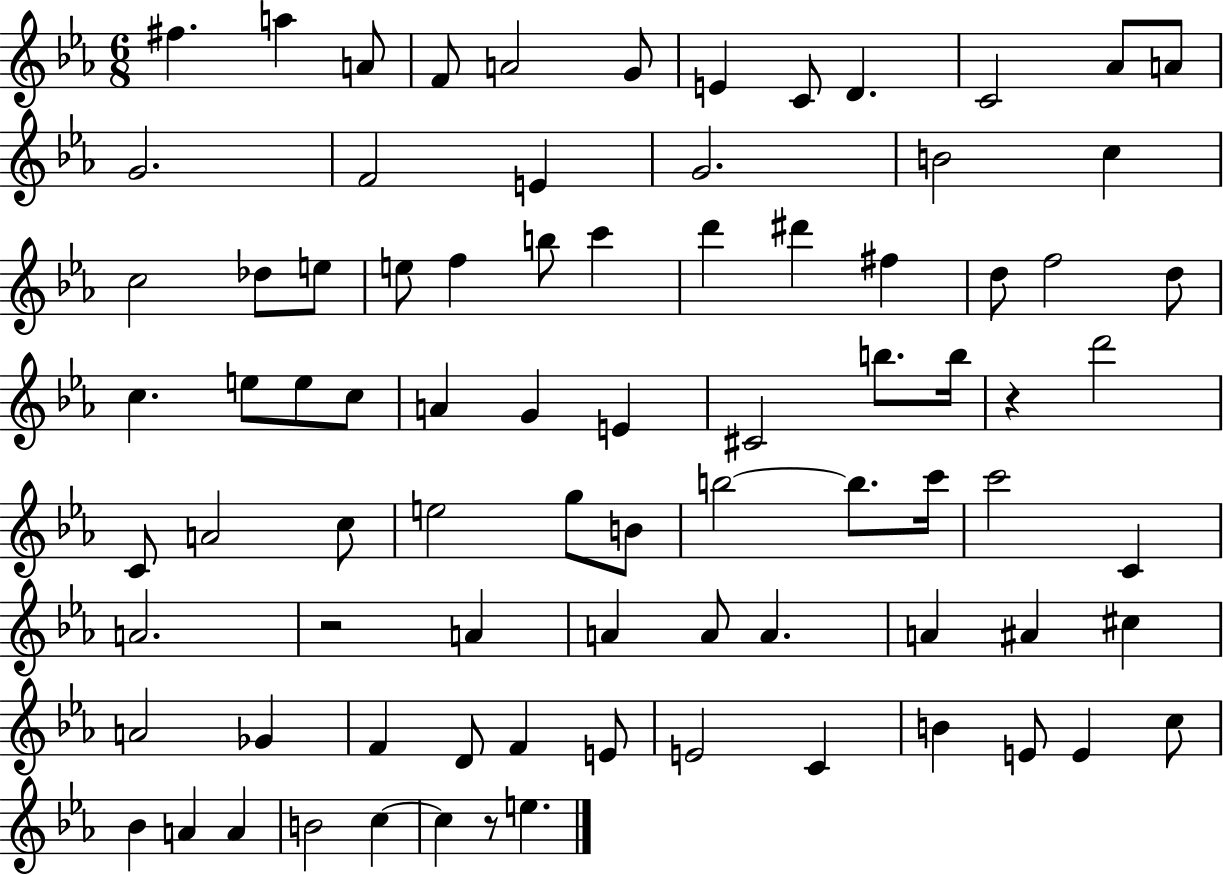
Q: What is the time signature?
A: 6/8